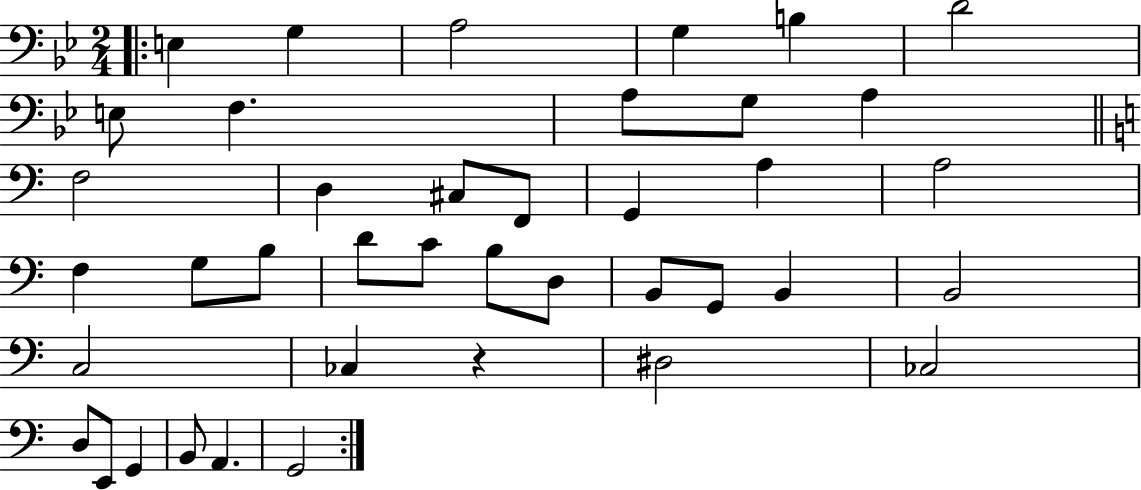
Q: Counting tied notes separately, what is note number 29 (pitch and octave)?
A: B2